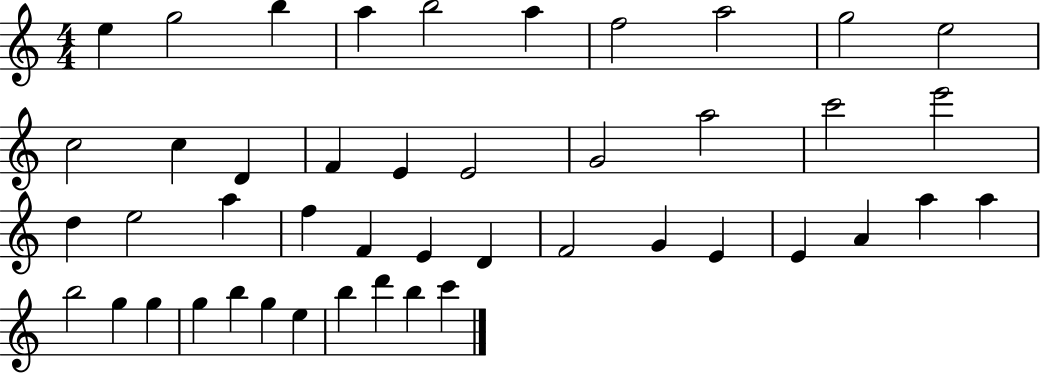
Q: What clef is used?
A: treble